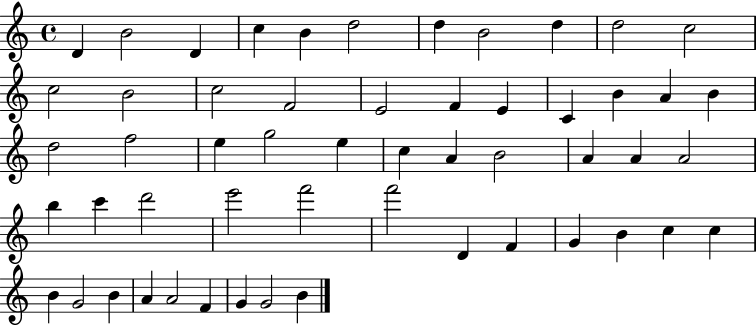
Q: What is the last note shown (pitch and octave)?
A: B4